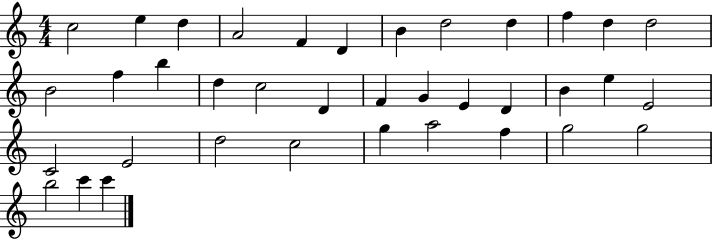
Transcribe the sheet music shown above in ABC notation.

X:1
T:
M:4/4
L:1/8
K:C
c4 e2 d2 | A4 F2 D2 | B2 d4 d2 | f2 d2 d4 |
B4 f2 b2 | d2 c4 D2 | F2 G2 E2 D2 | B2 e2 E4 |
C4 E4 | d4 c4 | g2 a4 f2 | g4 g4 |
b4 c'2 c'2 |]